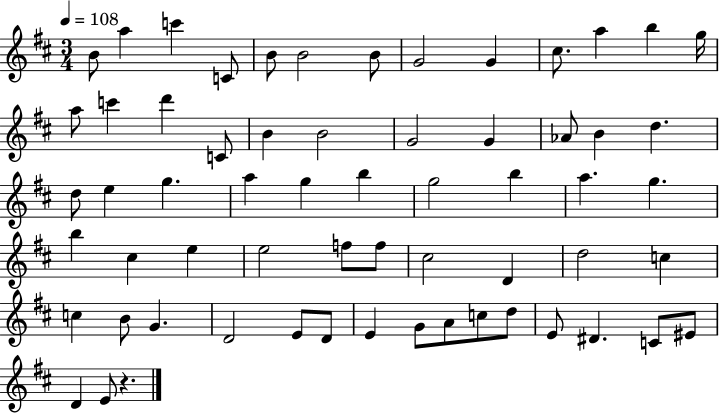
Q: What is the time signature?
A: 3/4